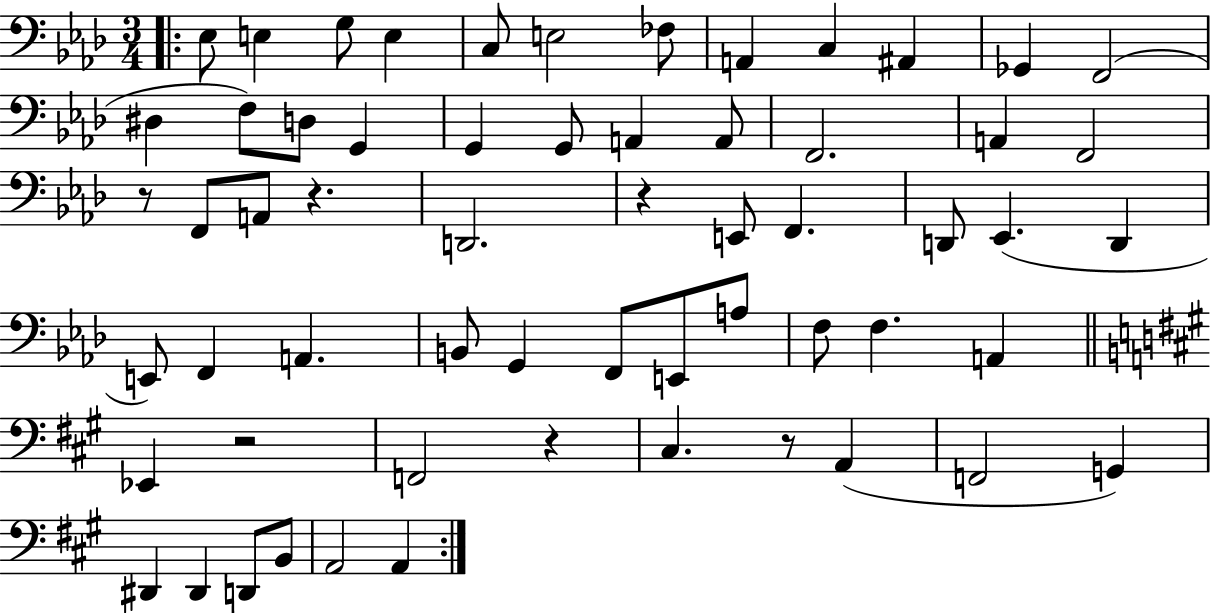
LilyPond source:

{
  \clef bass
  \numericTimeSignature
  \time 3/4
  \key aes \major
  \repeat volta 2 { \bar ".|:" ees8 e4 g8 e4 | c8 e2 fes8 | a,4 c4 ais,4 | ges,4 f,2( | \break dis4 f8) d8 g,4 | g,4 g,8 a,4 a,8 | f,2. | a,4 f,2 | \break r8 f,8 a,8 r4. | d,2. | r4 e,8 f,4. | d,8 ees,4.( d,4 | \break e,8) f,4 a,4. | b,8 g,4 f,8 e,8 a8 | f8 f4. a,4 | \bar "||" \break \key a \major ees,4 r2 | f,2 r4 | cis4. r8 a,4( | f,2 g,4) | \break dis,4 dis,4 d,8 b,8 | a,2 a,4 | }
}